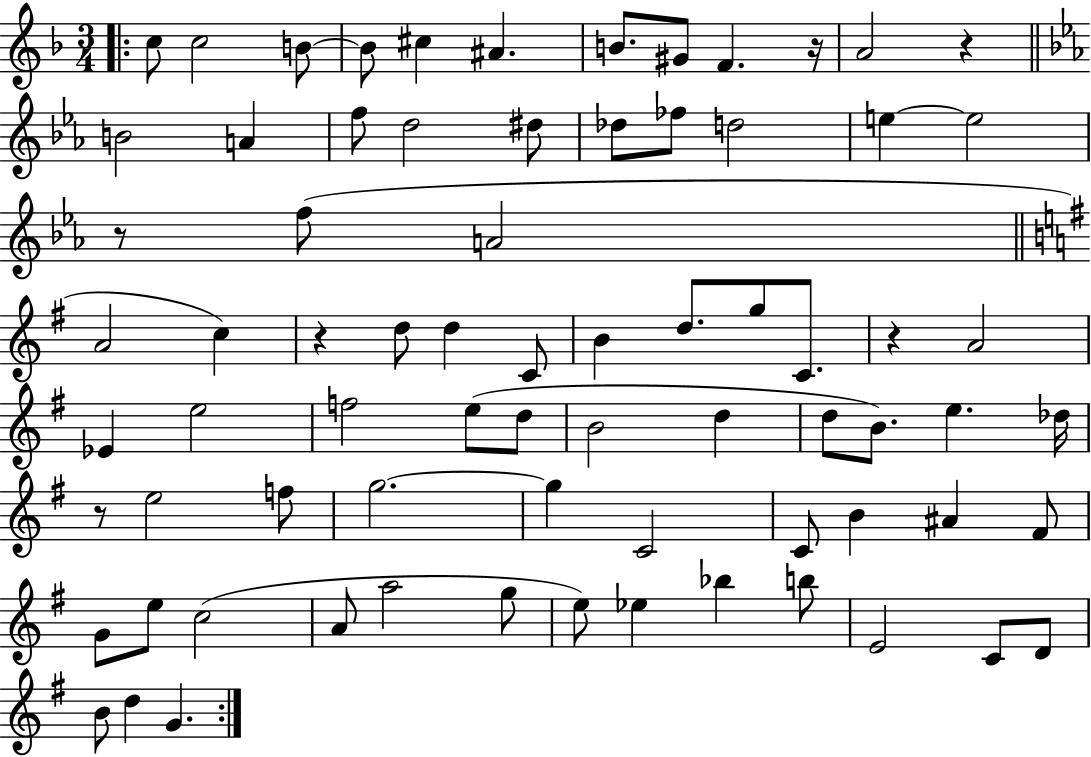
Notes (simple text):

C5/e C5/h B4/e B4/e C#5/q A#4/q. B4/e. G#4/e F4/q. R/s A4/h R/q B4/h A4/q F5/e D5/h D#5/e Db5/e Fb5/e D5/h E5/q E5/h R/e F5/e A4/h A4/h C5/q R/q D5/e D5/q C4/e B4/q D5/e. G5/e C4/e. R/q A4/h Eb4/q E5/h F5/h E5/e D5/e B4/h D5/q D5/e B4/e. E5/q. Db5/s R/e E5/h F5/e G5/h. G5/q C4/h C4/e B4/q A#4/q F#4/e G4/e E5/e C5/h A4/e A5/h G5/e E5/e Eb5/q Bb5/q B5/e E4/h C4/e D4/e B4/e D5/q G4/q.